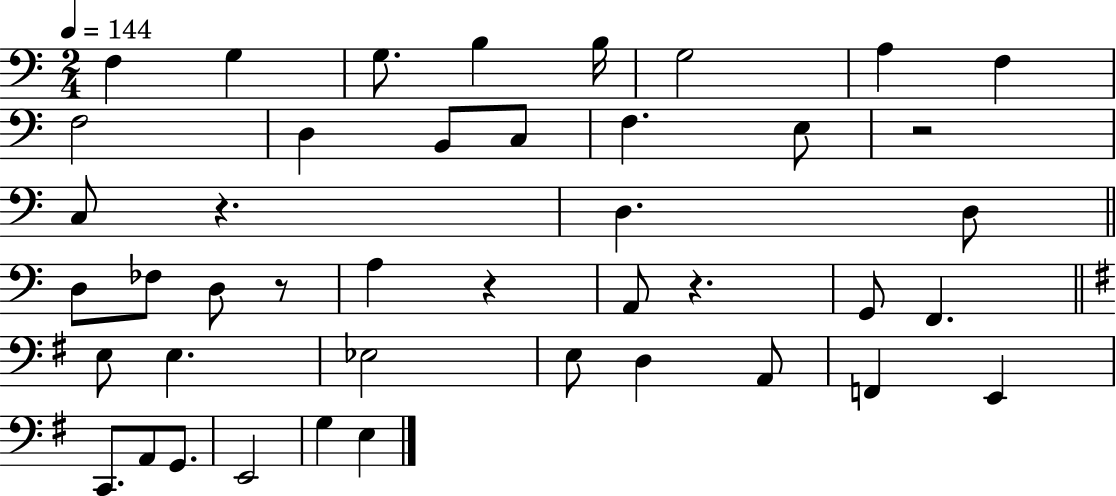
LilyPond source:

{
  \clef bass
  \numericTimeSignature
  \time 2/4
  \key c \major
  \tempo 4 = 144
  f4 g4 | g8. b4 b16 | g2 | a4 f4 | \break f2 | d4 b,8 c8 | f4. e8 | r2 | \break c8 r4. | d4. d8 | \bar "||" \break \key a \minor d8 fes8 d8 r8 | a4 r4 | a,8 r4. | g,8 f,4. | \break \bar "||" \break \key e \minor e8 e4. | ees2 | e8 d4 a,8 | f,4 e,4 | \break c,8. a,8 g,8. | e,2 | g4 e4 | \bar "|."
}